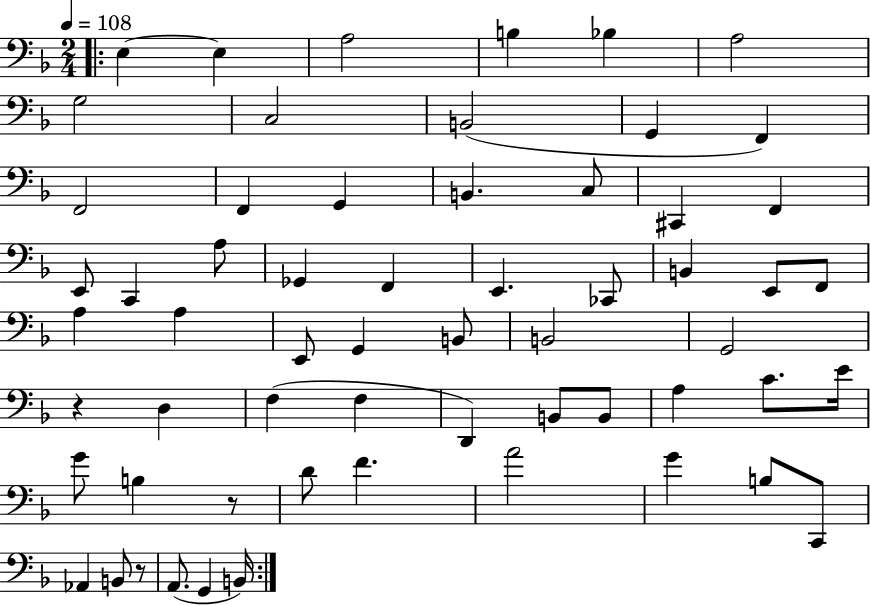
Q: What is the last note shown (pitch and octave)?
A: B2